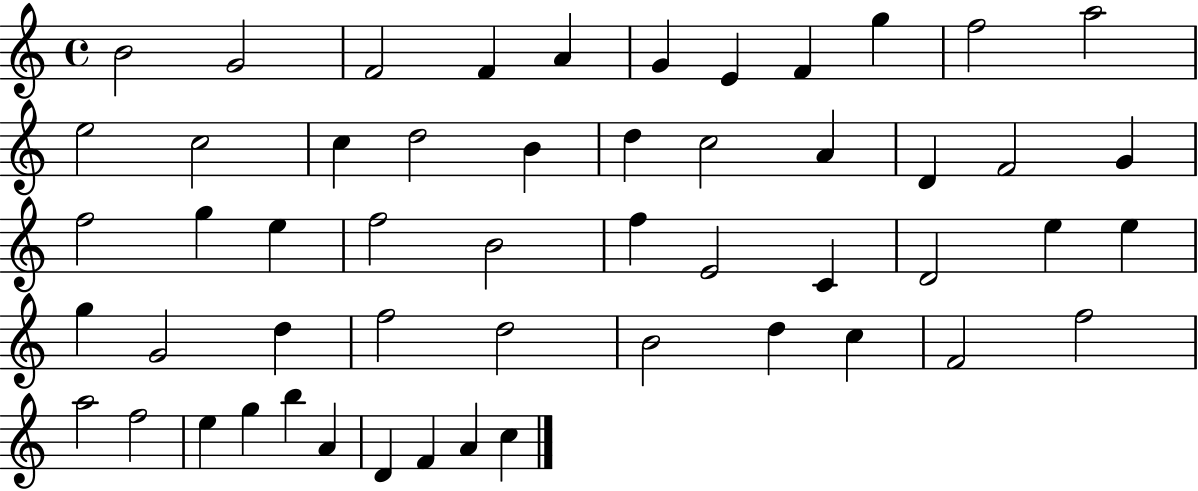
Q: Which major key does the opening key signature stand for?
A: C major